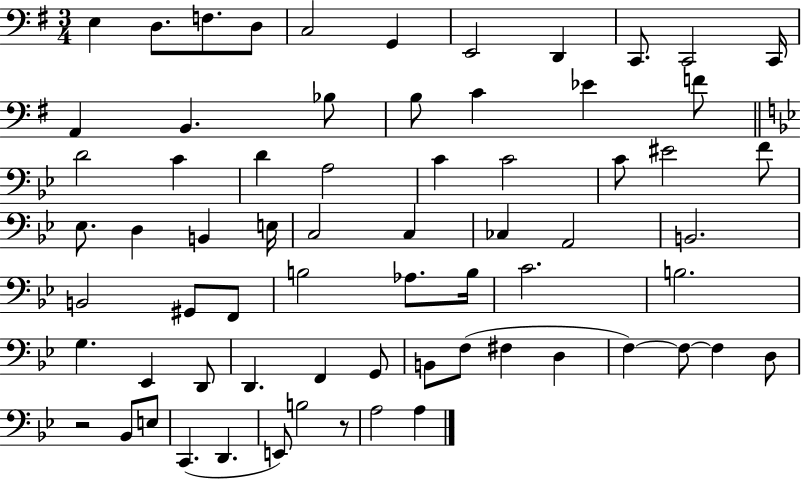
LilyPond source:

{
  \clef bass
  \numericTimeSignature
  \time 3/4
  \key g \major
  e4 d8. f8. d8 | c2 g,4 | e,2 d,4 | c,8. c,2 c,16 | \break a,4 b,4. bes8 | b8 c'4 ees'4 f'8 | \bar "||" \break \key bes \major d'2 c'4 | d'4 a2 | c'4 c'2 | c'8 eis'2 f'8 | \break ees8. d4 b,4 e16 | c2 c4 | ces4 a,2 | b,2. | \break b,2 gis,8 f,8 | b2 aes8. b16 | c'2. | b2. | \break g4. ees,4 d,8 | d,4. f,4 g,8 | b,8 f8( fis4 d4 | f4~) f8~ f4 d8 | \break r2 bes,8 e8 | c,4.( d,4. | e,8) b2 r8 | a2 a4 | \break \bar "|."
}